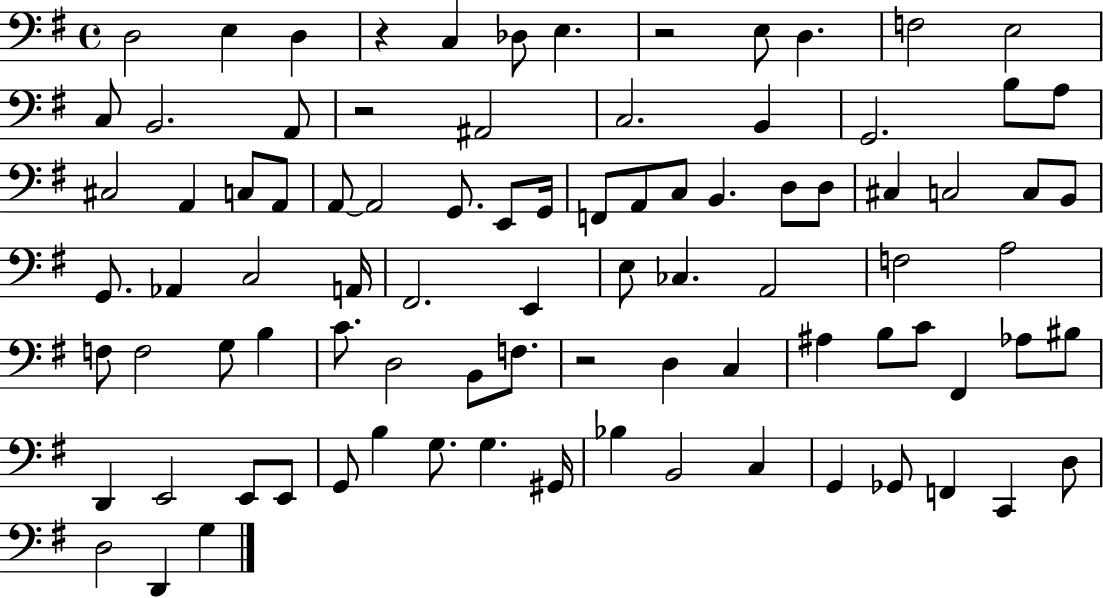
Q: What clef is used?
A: bass